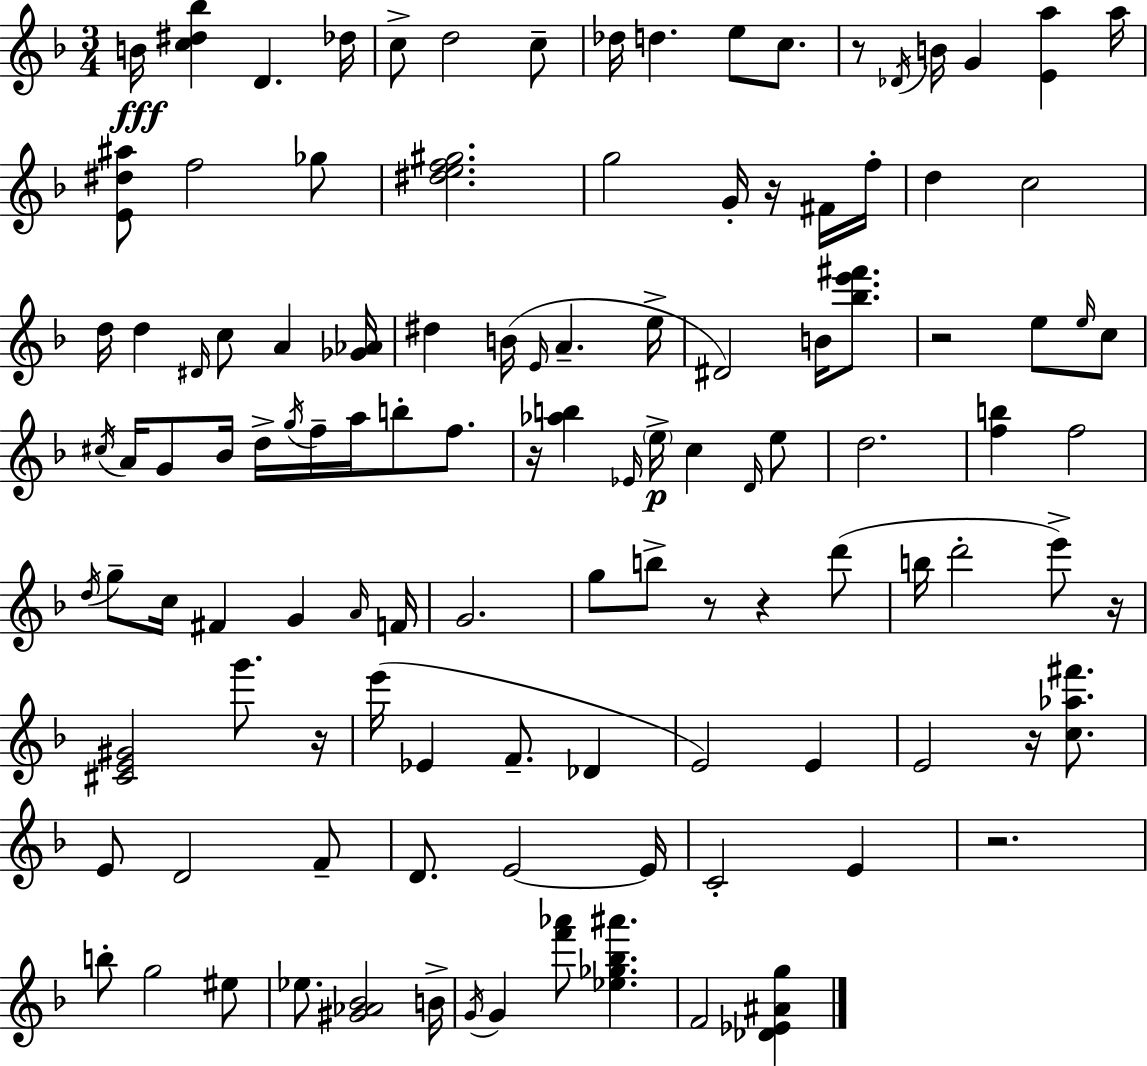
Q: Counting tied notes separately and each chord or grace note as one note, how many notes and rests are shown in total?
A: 116